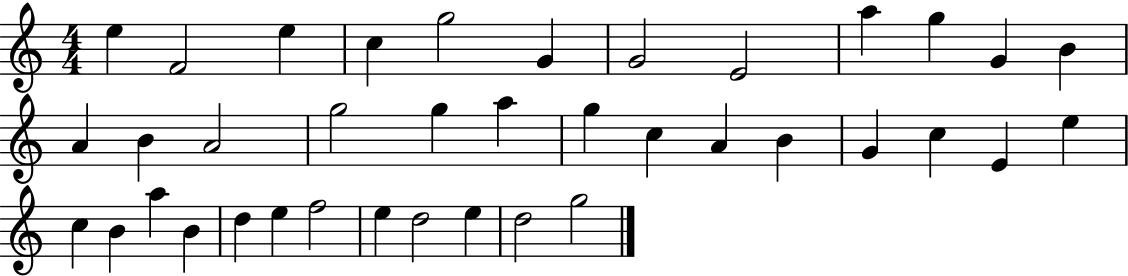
E5/q F4/h E5/q C5/q G5/h G4/q G4/h E4/h A5/q G5/q G4/q B4/q A4/q B4/q A4/h G5/h G5/q A5/q G5/q C5/q A4/q B4/q G4/q C5/q E4/q E5/q C5/q B4/q A5/q B4/q D5/q E5/q F5/h E5/q D5/h E5/q D5/h G5/h